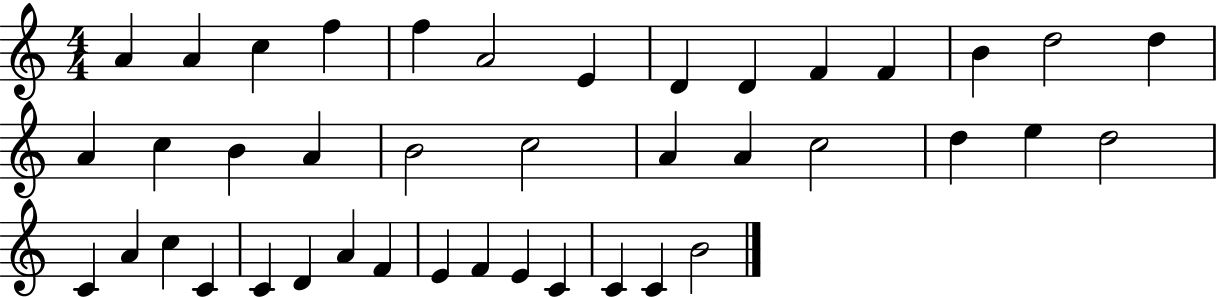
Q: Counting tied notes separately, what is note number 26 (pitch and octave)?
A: D5